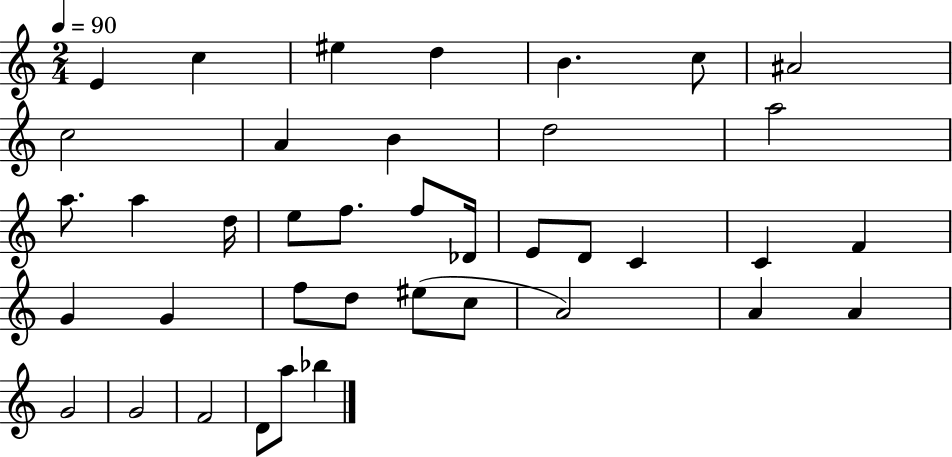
E4/q C5/q E#5/q D5/q B4/q. C5/e A#4/h C5/h A4/q B4/q D5/h A5/h A5/e. A5/q D5/s E5/e F5/e. F5/e Db4/s E4/e D4/e C4/q C4/q F4/q G4/q G4/q F5/e D5/e E#5/e C5/e A4/h A4/q A4/q G4/h G4/h F4/h D4/e A5/e Bb5/q